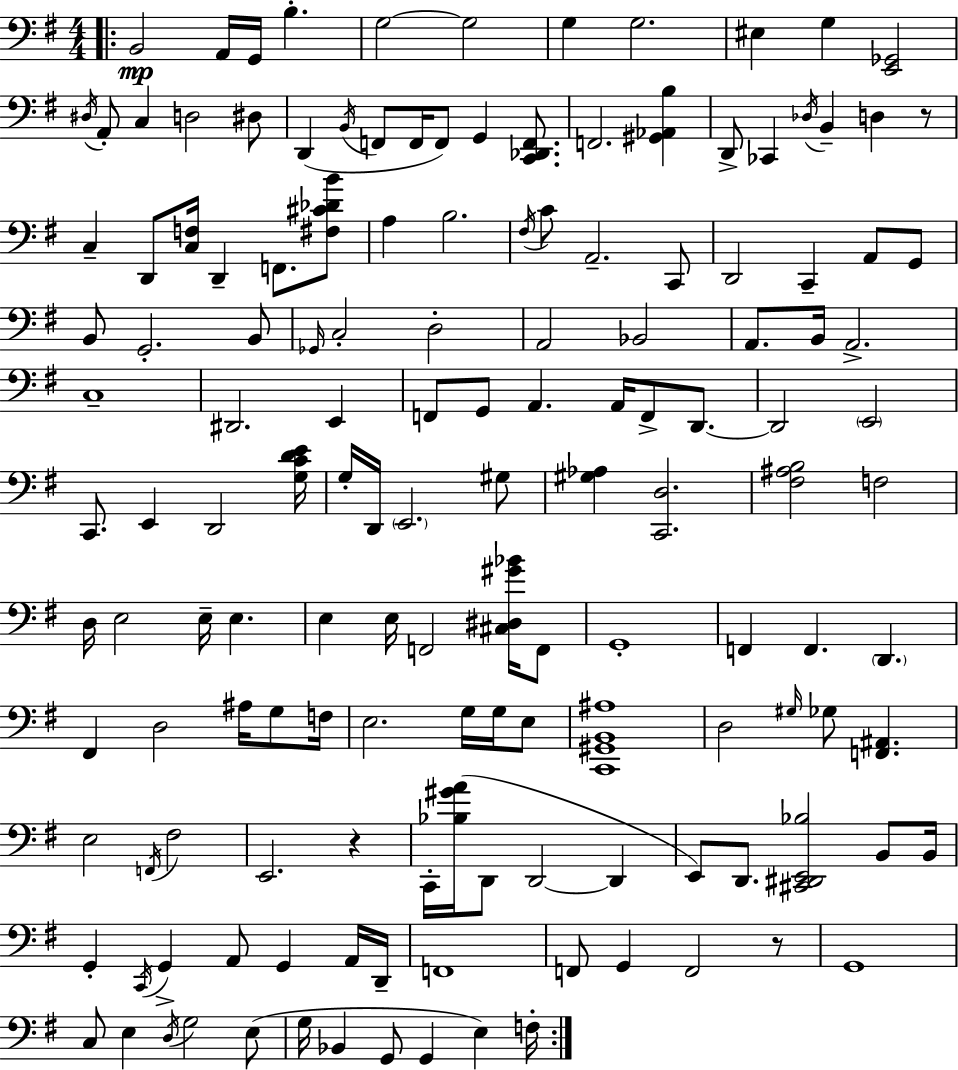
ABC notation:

X:1
T:
M:4/4
L:1/8
K:G clef=bass
|: !mp!B,,4 A,,/2 G,,/2 .B,3 | G,4- G,4 | G,2 G,6 | ^E,2 G,2 [=E,,_G,,]4 |
{/^D,/2} .A,, C,2 =D,4 ^D, | (D,,2 {/B,,/2} =F,, =F,,/2 =F,,) G,,2 [C,,_D,,=F,,]3/2 | =F,,6 [^G,,_A,,B,]2 | !accent!D,, _C,,2 {/_D,/2} !tenuto!B,,2 =D,2 z |
!tenuto!C,2 D,, [C,=F,]/2 !tenuto!D,,2 =F,,3/2 [^F,^C_DB] | A,2 B,6 | {/F,/2} C !tenuto!A,,6 C,, | D,,4 !tenuto!C,,2 A,, G,, |
B,, .G,,6 B,, | {_G,,/2} .C,4 .D,4 | A,,4 _B,,4 | A,,3/2 B,,/2 !accent!A,,6 |
!tenuto!C,8 | ^D,,6 E,,2 | =F,, G,, A,,3 A,,/2 !accent!=F,, D,,3/2- | D,,4 E,,4 |
C,,3/2 E,,2 D,,4 [G,CDE]/2 | .G,/2 D,,/2 E,,6 ^G, | [^G,_A,]2 [C,,D,]6 | [F,^A,B,]4 =F,4 |
D,/2 E,4 !tenuto!E,/2 E,3 | E,2 E,/2 =F,,4 [^C,^D,^G_B]/2 =F,, | .G,,8 | =F,,2 =F,,3 D,,3 |
F,,2 D,4 ^A,/2 G, =F,/2 | E,6 G,/2 G,/2 E, | [C,,^G,,B,,^A,]8 | D,4 {^G,/2} _G, [=F,,^A,,]3 |
E,4 {/=F,,/2} ^F,4 | E,,6 z2 | .C,,/2 ([_B,^GA]/2 D,, D,,4- D,,2 | E,,) D,,3/2 [^C,,^D,,E,,_B,]4 =B,, =B,,/2 |
.G,,2 {/C,,/2} !accent!G,,2 A,, G,,2 A,,/2 !tenuto!D,,/2 | =F,,8 | =F,, G,,2 =F,,4 z | G,,8 |
C, E,2 {/D,/2} G,4 (E, | G,/2 _B,,2 G,, G,,2 E,2) .=F,/2 :|